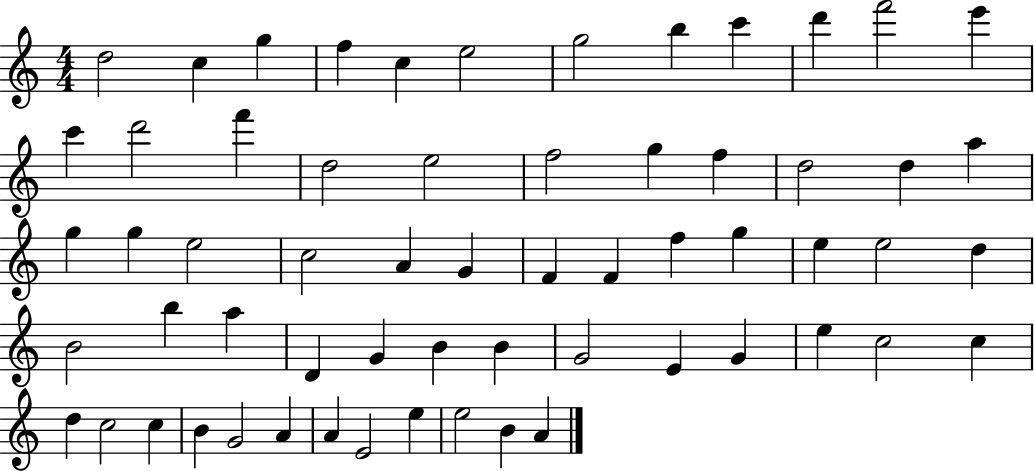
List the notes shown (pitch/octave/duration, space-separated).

D5/h C5/q G5/q F5/q C5/q E5/h G5/h B5/q C6/q D6/q F6/h E6/q C6/q D6/h F6/q D5/h E5/h F5/h G5/q F5/q D5/h D5/q A5/q G5/q G5/q E5/h C5/h A4/q G4/q F4/q F4/q F5/q G5/q E5/q E5/h D5/q B4/h B5/q A5/q D4/q G4/q B4/q B4/q G4/h E4/q G4/q E5/q C5/h C5/q D5/q C5/h C5/q B4/q G4/h A4/q A4/q E4/h E5/q E5/h B4/q A4/q